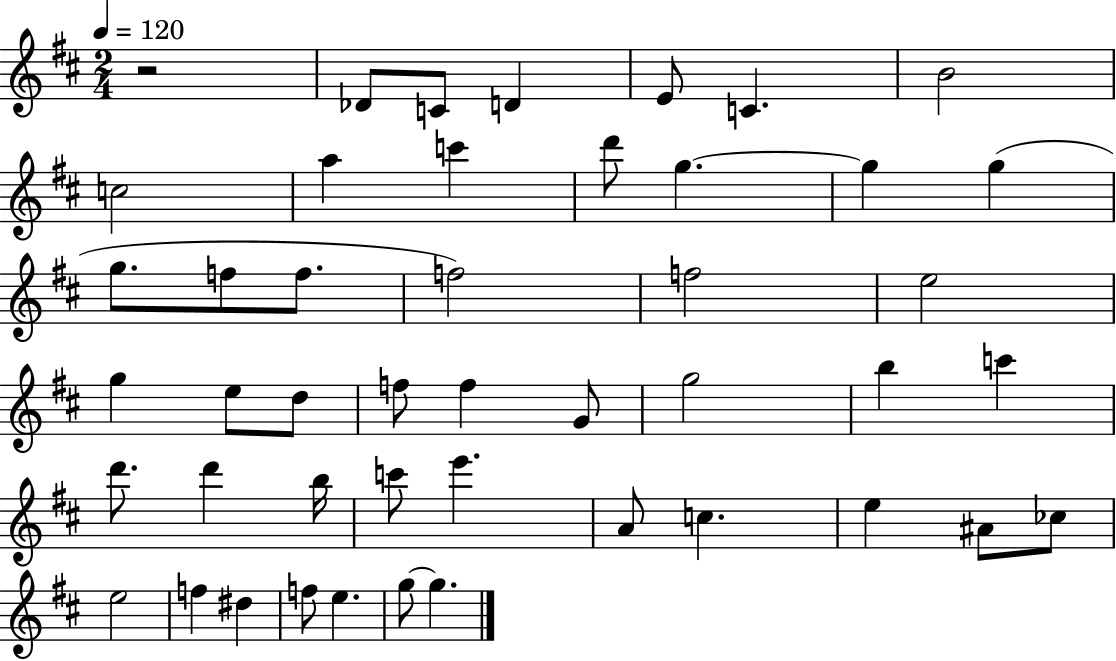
X:1
T:
M:2/4
L:1/8
Q:1/4=120
K:D
z4 | _D =C =D2 | E =C3 | B4 |
=c4 | a2 =c'2 | d' g3- | g2 (g2 |
g3/2 =f =f3/2 | =f4) | =f4 | e4 |
g2 e d | =f =f2 G | g4 | b2 =c'2 |
d'3/2 d'2 b/2 | =c' e'3 | A =c3 | e2 ^A _c |
e4 | =f2 ^d2 | =f e3 | g- g3 |]